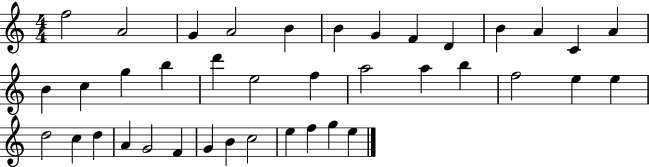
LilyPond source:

{
  \clef treble
  \numericTimeSignature
  \time 4/4
  \key c \major
  f''2 a'2 | g'4 a'2 b'4 | b'4 g'4 f'4 d'4 | b'4 a'4 c'4 a'4 | \break b'4 c''4 g''4 b''4 | d'''4 e''2 f''4 | a''2 a''4 b''4 | f''2 e''4 e''4 | \break d''2 c''4 d''4 | a'4 g'2 f'4 | g'4 b'4 c''2 | e''4 f''4 g''4 e''4 | \break \bar "|."
}